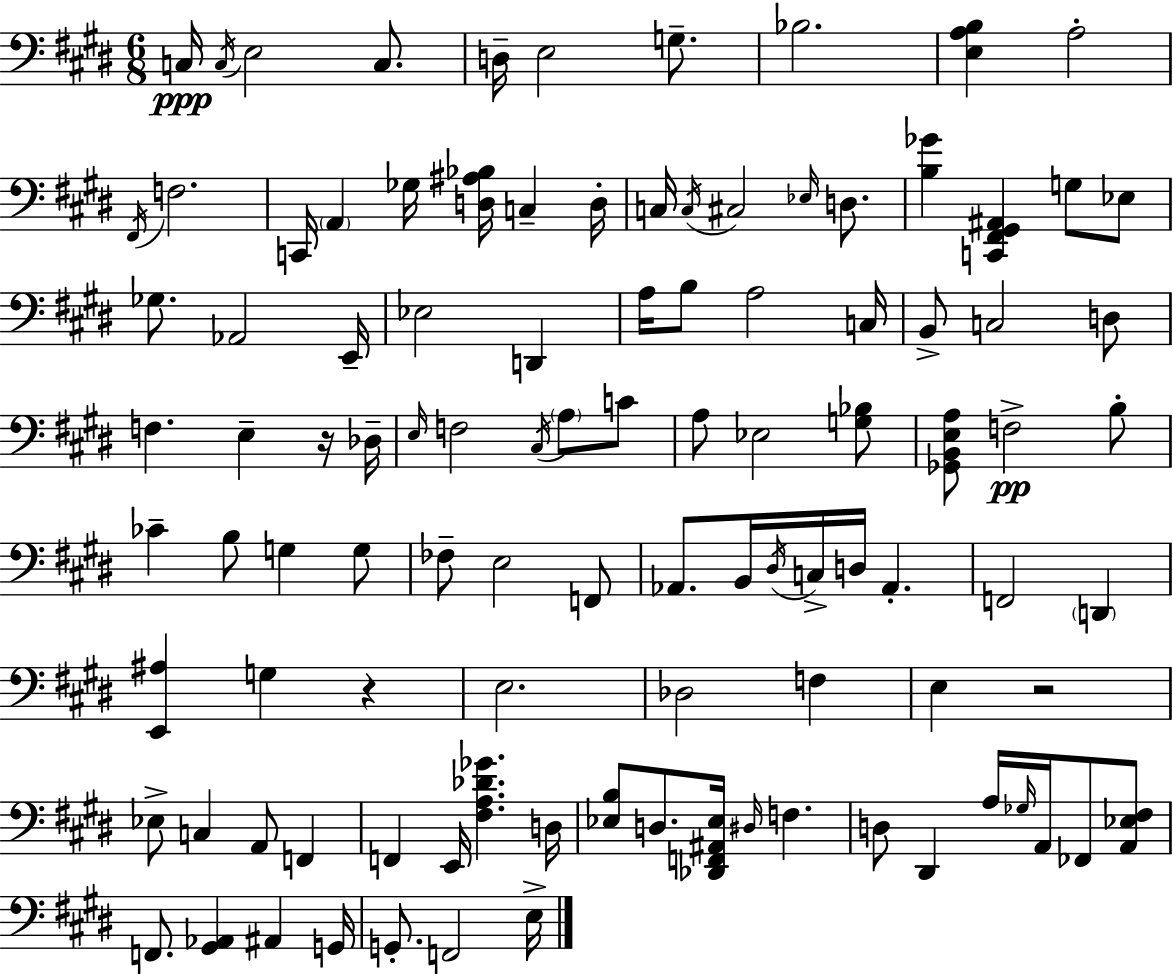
{
  \clef bass
  \numericTimeSignature
  \time 6/8
  \key e \major
  c16\ppp \acciaccatura { c16 } e2 c8. | d16-- e2 g8.-- | bes2. | <e a b>4 a2-. | \break \acciaccatura { fis,16 } f2. | c,16 \parenthesize a,4 ges16 <d ais bes>16 c4-- d16-. | c16 \acciaccatura { c16 } cis2 \grace { ees16 } d8. | <b ges'>4 <c, fis, gis, ais,>4 g8 ees8 | \break ges8. aes,2 e,16-- | ees2 d,4 | a16 b8 a2 c16 | b,8-> c2 d8 | \break f4. e4-- r16 des16-- | \grace { e16 } f2 \acciaccatura { cis16 } \parenthesize a8 c'8 | a8 ees2 <g bes>8 | <ges, b, e a>8 f2->\pp b8-. | \break ces'4-- b8 g4 g8 | fes8-- e2 f,8 | aes,8. b,16 \acciaccatura { dis16 } c16-> d16 aes,4.-. | f,2 \parenthesize d,4 | \break <e, ais>4 g4 r4 | e2. | des2 f4 | e4 r2 | \break ees8-> c4 a,8 f,4 | f,4 e,16 <fis a des' ges'>4. d16 | <ees b>8 d8. <des, f, ais, ees>16 \grace { dis16 } f4. | d8 dis,4 a16 \grace { ges16 } a,16 fes,8 <a, ees fis>8 | \break f,8. <gis, aes,>4 ais,4 g,16 | g,8.-. f,2 e16-> | \bar "|."
}